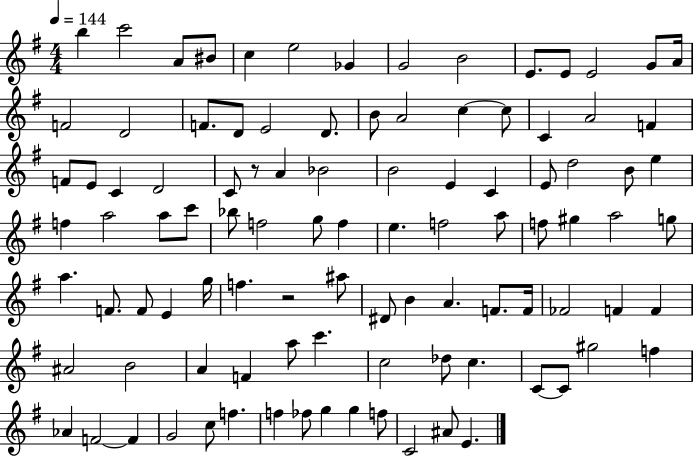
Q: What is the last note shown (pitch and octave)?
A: E4